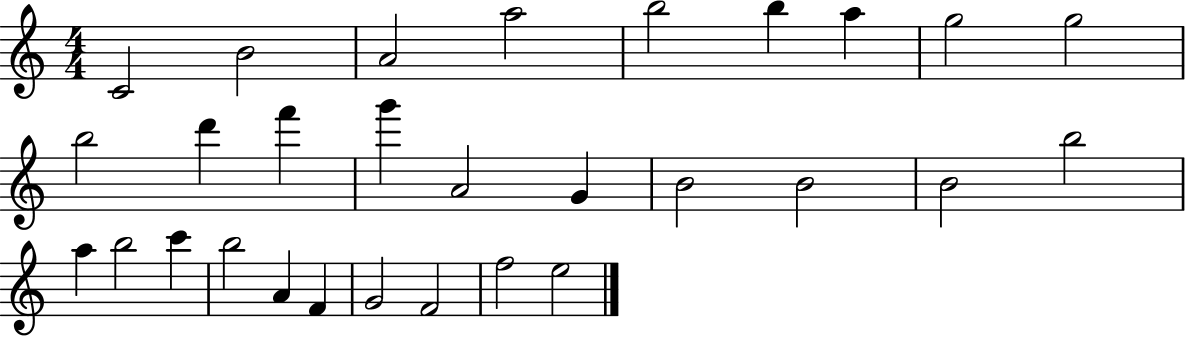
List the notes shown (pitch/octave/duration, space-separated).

C4/h B4/h A4/h A5/h B5/h B5/q A5/q G5/h G5/h B5/h D6/q F6/q G6/q A4/h G4/q B4/h B4/h B4/h B5/h A5/q B5/h C6/q B5/h A4/q F4/q G4/h F4/h F5/h E5/h